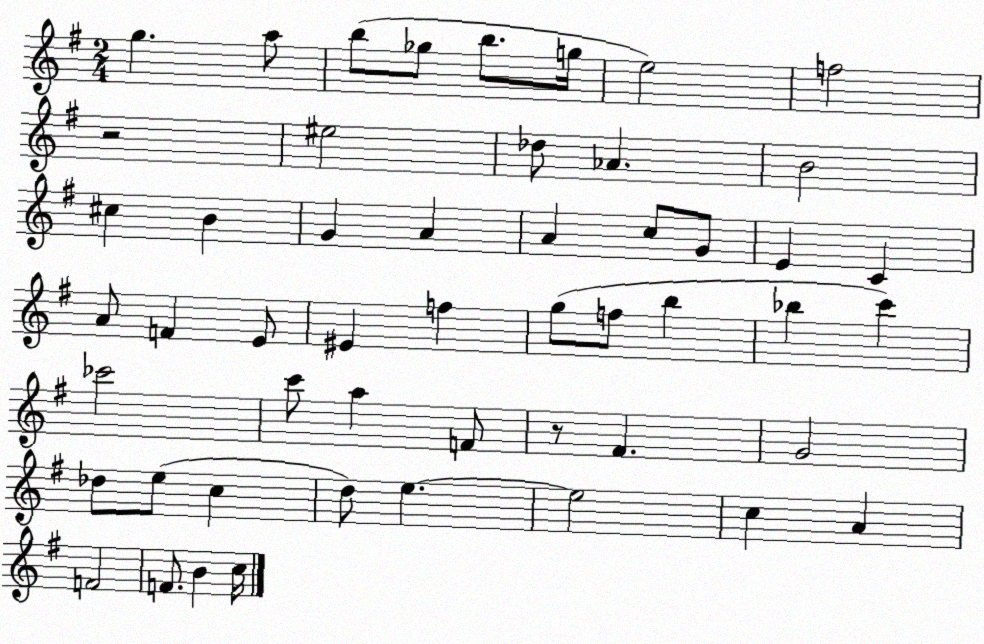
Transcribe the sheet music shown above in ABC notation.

X:1
T:
M:2/4
L:1/8
K:G
g3 a | (b _g b3/2 =g/2 | e4) | =f4 |
z4 | ^e4 | _d _A3 | B4 |
^c2 B2 | G2 A2 | A2 c G | E2 C2 |
A =F2 E | ^E2 =f2 | (g =f b2 | _b2 c'2) |
_c'4 | c' a2 =F | z F3 | G4 |
_d (e c2 | d) e3- | e4 | c2 A2 |
=F4 | =F3/2 B2 c/2 |]